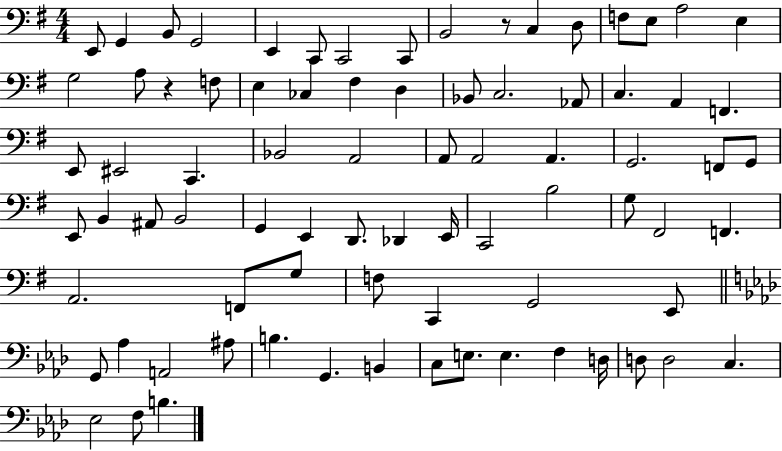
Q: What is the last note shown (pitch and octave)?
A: B3